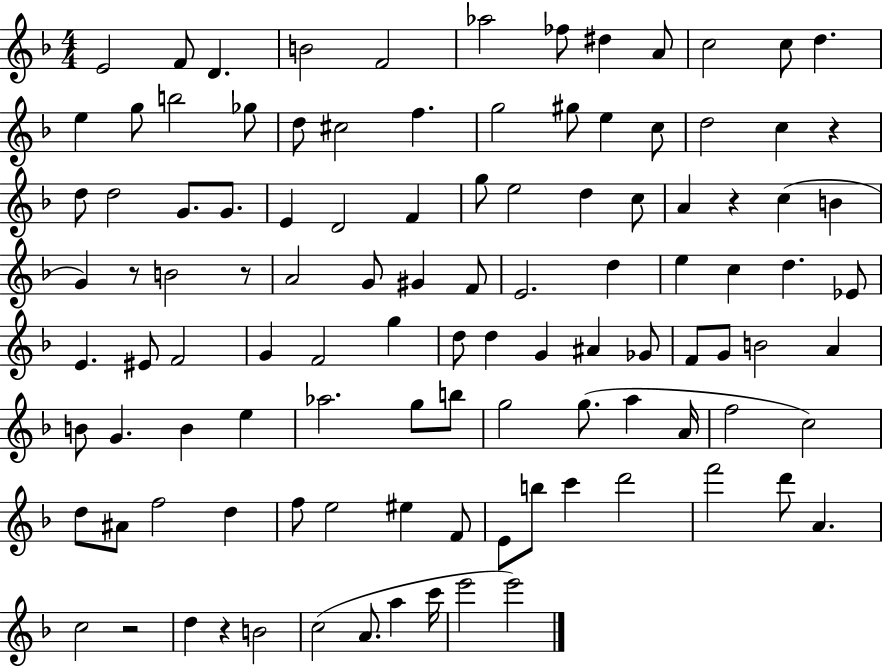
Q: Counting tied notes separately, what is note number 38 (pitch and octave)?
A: C5